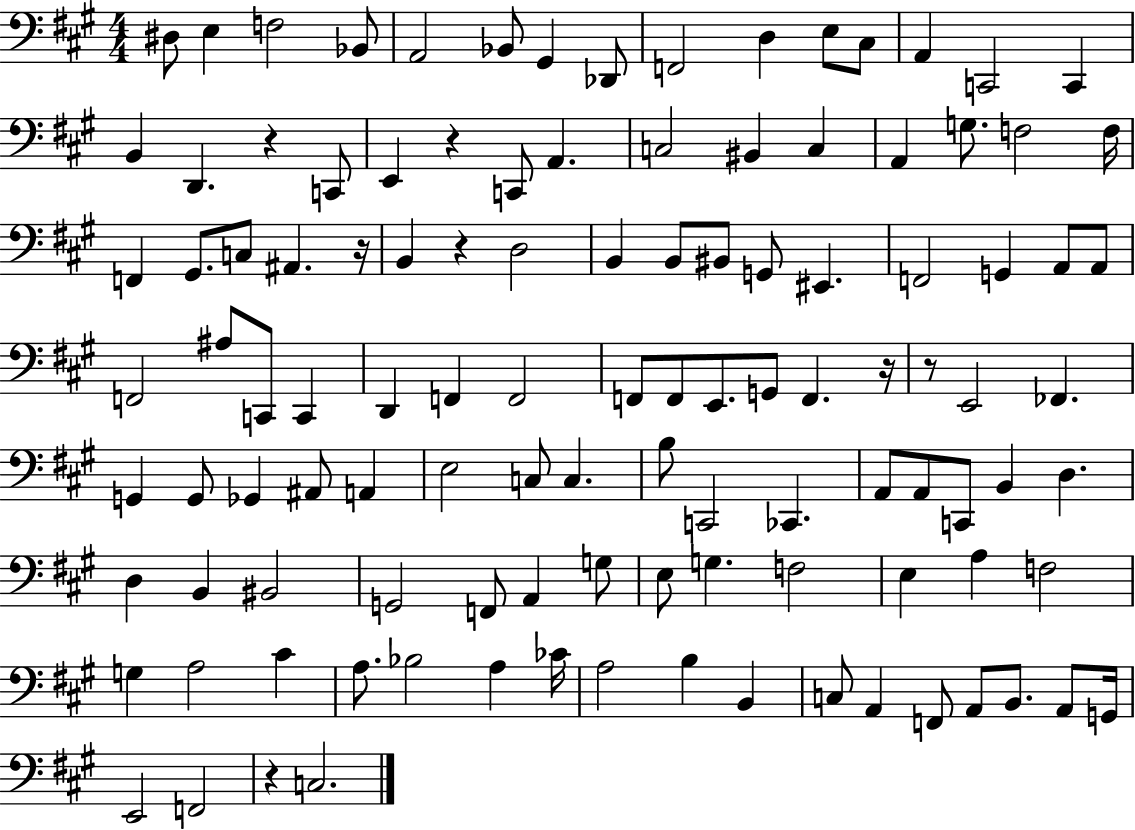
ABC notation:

X:1
T:
M:4/4
L:1/8
K:A clef=bass
^D, E,2 =F,4 _B,, | A,,4 _B,, G,,2 _D,, | =F,,4 D,2 E, C, | A,,2 =C,,4 =C,,2 |
B,,2 D,,3 z2 =C,, | E,,2 z2 =C,, A,,3 | =C,4 ^B,,2 =C,2 | A,,2 =G,3/2 =F,4 =F,/2 |
=F,,2 G,,3/2 =C, ^A,,3 z/2 | B,,2 z2 D,4 | B,,2 B,, ^B,, =G,, ^E,,3 | =F,,4 =G,,2 A,, A,, |
=F,,4 ^A, =C,, =C,,2 | D,,2 =F,,2 =F,,4 | =F,, =F,, E,,3/2 =G,, =F,,3 z/2 | z E,,4 _F,,3 |
=G,,2 =G,, _G,,2 ^A,, =A,,2 | E,4 =C, =C,3 | B, =C,,4 _C,,3 | A,, A,, =C,, B,,2 D,3 |
D,2 B,,2 ^B,,4 | =G,,4 =F,, A,,2 =G, | E, =G,3 =F,4 | E,2 A,2 =F,4 |
=G,2 A,4 C2 | A,3/2 _B,4 A,2 _C/2 | A,4 B,2 B,,2 | =C, A,,2 =F,, A,, B,,3/2 A,, =G,,/2 |
E,,4 =F,,4 | z2 =C,6 |]